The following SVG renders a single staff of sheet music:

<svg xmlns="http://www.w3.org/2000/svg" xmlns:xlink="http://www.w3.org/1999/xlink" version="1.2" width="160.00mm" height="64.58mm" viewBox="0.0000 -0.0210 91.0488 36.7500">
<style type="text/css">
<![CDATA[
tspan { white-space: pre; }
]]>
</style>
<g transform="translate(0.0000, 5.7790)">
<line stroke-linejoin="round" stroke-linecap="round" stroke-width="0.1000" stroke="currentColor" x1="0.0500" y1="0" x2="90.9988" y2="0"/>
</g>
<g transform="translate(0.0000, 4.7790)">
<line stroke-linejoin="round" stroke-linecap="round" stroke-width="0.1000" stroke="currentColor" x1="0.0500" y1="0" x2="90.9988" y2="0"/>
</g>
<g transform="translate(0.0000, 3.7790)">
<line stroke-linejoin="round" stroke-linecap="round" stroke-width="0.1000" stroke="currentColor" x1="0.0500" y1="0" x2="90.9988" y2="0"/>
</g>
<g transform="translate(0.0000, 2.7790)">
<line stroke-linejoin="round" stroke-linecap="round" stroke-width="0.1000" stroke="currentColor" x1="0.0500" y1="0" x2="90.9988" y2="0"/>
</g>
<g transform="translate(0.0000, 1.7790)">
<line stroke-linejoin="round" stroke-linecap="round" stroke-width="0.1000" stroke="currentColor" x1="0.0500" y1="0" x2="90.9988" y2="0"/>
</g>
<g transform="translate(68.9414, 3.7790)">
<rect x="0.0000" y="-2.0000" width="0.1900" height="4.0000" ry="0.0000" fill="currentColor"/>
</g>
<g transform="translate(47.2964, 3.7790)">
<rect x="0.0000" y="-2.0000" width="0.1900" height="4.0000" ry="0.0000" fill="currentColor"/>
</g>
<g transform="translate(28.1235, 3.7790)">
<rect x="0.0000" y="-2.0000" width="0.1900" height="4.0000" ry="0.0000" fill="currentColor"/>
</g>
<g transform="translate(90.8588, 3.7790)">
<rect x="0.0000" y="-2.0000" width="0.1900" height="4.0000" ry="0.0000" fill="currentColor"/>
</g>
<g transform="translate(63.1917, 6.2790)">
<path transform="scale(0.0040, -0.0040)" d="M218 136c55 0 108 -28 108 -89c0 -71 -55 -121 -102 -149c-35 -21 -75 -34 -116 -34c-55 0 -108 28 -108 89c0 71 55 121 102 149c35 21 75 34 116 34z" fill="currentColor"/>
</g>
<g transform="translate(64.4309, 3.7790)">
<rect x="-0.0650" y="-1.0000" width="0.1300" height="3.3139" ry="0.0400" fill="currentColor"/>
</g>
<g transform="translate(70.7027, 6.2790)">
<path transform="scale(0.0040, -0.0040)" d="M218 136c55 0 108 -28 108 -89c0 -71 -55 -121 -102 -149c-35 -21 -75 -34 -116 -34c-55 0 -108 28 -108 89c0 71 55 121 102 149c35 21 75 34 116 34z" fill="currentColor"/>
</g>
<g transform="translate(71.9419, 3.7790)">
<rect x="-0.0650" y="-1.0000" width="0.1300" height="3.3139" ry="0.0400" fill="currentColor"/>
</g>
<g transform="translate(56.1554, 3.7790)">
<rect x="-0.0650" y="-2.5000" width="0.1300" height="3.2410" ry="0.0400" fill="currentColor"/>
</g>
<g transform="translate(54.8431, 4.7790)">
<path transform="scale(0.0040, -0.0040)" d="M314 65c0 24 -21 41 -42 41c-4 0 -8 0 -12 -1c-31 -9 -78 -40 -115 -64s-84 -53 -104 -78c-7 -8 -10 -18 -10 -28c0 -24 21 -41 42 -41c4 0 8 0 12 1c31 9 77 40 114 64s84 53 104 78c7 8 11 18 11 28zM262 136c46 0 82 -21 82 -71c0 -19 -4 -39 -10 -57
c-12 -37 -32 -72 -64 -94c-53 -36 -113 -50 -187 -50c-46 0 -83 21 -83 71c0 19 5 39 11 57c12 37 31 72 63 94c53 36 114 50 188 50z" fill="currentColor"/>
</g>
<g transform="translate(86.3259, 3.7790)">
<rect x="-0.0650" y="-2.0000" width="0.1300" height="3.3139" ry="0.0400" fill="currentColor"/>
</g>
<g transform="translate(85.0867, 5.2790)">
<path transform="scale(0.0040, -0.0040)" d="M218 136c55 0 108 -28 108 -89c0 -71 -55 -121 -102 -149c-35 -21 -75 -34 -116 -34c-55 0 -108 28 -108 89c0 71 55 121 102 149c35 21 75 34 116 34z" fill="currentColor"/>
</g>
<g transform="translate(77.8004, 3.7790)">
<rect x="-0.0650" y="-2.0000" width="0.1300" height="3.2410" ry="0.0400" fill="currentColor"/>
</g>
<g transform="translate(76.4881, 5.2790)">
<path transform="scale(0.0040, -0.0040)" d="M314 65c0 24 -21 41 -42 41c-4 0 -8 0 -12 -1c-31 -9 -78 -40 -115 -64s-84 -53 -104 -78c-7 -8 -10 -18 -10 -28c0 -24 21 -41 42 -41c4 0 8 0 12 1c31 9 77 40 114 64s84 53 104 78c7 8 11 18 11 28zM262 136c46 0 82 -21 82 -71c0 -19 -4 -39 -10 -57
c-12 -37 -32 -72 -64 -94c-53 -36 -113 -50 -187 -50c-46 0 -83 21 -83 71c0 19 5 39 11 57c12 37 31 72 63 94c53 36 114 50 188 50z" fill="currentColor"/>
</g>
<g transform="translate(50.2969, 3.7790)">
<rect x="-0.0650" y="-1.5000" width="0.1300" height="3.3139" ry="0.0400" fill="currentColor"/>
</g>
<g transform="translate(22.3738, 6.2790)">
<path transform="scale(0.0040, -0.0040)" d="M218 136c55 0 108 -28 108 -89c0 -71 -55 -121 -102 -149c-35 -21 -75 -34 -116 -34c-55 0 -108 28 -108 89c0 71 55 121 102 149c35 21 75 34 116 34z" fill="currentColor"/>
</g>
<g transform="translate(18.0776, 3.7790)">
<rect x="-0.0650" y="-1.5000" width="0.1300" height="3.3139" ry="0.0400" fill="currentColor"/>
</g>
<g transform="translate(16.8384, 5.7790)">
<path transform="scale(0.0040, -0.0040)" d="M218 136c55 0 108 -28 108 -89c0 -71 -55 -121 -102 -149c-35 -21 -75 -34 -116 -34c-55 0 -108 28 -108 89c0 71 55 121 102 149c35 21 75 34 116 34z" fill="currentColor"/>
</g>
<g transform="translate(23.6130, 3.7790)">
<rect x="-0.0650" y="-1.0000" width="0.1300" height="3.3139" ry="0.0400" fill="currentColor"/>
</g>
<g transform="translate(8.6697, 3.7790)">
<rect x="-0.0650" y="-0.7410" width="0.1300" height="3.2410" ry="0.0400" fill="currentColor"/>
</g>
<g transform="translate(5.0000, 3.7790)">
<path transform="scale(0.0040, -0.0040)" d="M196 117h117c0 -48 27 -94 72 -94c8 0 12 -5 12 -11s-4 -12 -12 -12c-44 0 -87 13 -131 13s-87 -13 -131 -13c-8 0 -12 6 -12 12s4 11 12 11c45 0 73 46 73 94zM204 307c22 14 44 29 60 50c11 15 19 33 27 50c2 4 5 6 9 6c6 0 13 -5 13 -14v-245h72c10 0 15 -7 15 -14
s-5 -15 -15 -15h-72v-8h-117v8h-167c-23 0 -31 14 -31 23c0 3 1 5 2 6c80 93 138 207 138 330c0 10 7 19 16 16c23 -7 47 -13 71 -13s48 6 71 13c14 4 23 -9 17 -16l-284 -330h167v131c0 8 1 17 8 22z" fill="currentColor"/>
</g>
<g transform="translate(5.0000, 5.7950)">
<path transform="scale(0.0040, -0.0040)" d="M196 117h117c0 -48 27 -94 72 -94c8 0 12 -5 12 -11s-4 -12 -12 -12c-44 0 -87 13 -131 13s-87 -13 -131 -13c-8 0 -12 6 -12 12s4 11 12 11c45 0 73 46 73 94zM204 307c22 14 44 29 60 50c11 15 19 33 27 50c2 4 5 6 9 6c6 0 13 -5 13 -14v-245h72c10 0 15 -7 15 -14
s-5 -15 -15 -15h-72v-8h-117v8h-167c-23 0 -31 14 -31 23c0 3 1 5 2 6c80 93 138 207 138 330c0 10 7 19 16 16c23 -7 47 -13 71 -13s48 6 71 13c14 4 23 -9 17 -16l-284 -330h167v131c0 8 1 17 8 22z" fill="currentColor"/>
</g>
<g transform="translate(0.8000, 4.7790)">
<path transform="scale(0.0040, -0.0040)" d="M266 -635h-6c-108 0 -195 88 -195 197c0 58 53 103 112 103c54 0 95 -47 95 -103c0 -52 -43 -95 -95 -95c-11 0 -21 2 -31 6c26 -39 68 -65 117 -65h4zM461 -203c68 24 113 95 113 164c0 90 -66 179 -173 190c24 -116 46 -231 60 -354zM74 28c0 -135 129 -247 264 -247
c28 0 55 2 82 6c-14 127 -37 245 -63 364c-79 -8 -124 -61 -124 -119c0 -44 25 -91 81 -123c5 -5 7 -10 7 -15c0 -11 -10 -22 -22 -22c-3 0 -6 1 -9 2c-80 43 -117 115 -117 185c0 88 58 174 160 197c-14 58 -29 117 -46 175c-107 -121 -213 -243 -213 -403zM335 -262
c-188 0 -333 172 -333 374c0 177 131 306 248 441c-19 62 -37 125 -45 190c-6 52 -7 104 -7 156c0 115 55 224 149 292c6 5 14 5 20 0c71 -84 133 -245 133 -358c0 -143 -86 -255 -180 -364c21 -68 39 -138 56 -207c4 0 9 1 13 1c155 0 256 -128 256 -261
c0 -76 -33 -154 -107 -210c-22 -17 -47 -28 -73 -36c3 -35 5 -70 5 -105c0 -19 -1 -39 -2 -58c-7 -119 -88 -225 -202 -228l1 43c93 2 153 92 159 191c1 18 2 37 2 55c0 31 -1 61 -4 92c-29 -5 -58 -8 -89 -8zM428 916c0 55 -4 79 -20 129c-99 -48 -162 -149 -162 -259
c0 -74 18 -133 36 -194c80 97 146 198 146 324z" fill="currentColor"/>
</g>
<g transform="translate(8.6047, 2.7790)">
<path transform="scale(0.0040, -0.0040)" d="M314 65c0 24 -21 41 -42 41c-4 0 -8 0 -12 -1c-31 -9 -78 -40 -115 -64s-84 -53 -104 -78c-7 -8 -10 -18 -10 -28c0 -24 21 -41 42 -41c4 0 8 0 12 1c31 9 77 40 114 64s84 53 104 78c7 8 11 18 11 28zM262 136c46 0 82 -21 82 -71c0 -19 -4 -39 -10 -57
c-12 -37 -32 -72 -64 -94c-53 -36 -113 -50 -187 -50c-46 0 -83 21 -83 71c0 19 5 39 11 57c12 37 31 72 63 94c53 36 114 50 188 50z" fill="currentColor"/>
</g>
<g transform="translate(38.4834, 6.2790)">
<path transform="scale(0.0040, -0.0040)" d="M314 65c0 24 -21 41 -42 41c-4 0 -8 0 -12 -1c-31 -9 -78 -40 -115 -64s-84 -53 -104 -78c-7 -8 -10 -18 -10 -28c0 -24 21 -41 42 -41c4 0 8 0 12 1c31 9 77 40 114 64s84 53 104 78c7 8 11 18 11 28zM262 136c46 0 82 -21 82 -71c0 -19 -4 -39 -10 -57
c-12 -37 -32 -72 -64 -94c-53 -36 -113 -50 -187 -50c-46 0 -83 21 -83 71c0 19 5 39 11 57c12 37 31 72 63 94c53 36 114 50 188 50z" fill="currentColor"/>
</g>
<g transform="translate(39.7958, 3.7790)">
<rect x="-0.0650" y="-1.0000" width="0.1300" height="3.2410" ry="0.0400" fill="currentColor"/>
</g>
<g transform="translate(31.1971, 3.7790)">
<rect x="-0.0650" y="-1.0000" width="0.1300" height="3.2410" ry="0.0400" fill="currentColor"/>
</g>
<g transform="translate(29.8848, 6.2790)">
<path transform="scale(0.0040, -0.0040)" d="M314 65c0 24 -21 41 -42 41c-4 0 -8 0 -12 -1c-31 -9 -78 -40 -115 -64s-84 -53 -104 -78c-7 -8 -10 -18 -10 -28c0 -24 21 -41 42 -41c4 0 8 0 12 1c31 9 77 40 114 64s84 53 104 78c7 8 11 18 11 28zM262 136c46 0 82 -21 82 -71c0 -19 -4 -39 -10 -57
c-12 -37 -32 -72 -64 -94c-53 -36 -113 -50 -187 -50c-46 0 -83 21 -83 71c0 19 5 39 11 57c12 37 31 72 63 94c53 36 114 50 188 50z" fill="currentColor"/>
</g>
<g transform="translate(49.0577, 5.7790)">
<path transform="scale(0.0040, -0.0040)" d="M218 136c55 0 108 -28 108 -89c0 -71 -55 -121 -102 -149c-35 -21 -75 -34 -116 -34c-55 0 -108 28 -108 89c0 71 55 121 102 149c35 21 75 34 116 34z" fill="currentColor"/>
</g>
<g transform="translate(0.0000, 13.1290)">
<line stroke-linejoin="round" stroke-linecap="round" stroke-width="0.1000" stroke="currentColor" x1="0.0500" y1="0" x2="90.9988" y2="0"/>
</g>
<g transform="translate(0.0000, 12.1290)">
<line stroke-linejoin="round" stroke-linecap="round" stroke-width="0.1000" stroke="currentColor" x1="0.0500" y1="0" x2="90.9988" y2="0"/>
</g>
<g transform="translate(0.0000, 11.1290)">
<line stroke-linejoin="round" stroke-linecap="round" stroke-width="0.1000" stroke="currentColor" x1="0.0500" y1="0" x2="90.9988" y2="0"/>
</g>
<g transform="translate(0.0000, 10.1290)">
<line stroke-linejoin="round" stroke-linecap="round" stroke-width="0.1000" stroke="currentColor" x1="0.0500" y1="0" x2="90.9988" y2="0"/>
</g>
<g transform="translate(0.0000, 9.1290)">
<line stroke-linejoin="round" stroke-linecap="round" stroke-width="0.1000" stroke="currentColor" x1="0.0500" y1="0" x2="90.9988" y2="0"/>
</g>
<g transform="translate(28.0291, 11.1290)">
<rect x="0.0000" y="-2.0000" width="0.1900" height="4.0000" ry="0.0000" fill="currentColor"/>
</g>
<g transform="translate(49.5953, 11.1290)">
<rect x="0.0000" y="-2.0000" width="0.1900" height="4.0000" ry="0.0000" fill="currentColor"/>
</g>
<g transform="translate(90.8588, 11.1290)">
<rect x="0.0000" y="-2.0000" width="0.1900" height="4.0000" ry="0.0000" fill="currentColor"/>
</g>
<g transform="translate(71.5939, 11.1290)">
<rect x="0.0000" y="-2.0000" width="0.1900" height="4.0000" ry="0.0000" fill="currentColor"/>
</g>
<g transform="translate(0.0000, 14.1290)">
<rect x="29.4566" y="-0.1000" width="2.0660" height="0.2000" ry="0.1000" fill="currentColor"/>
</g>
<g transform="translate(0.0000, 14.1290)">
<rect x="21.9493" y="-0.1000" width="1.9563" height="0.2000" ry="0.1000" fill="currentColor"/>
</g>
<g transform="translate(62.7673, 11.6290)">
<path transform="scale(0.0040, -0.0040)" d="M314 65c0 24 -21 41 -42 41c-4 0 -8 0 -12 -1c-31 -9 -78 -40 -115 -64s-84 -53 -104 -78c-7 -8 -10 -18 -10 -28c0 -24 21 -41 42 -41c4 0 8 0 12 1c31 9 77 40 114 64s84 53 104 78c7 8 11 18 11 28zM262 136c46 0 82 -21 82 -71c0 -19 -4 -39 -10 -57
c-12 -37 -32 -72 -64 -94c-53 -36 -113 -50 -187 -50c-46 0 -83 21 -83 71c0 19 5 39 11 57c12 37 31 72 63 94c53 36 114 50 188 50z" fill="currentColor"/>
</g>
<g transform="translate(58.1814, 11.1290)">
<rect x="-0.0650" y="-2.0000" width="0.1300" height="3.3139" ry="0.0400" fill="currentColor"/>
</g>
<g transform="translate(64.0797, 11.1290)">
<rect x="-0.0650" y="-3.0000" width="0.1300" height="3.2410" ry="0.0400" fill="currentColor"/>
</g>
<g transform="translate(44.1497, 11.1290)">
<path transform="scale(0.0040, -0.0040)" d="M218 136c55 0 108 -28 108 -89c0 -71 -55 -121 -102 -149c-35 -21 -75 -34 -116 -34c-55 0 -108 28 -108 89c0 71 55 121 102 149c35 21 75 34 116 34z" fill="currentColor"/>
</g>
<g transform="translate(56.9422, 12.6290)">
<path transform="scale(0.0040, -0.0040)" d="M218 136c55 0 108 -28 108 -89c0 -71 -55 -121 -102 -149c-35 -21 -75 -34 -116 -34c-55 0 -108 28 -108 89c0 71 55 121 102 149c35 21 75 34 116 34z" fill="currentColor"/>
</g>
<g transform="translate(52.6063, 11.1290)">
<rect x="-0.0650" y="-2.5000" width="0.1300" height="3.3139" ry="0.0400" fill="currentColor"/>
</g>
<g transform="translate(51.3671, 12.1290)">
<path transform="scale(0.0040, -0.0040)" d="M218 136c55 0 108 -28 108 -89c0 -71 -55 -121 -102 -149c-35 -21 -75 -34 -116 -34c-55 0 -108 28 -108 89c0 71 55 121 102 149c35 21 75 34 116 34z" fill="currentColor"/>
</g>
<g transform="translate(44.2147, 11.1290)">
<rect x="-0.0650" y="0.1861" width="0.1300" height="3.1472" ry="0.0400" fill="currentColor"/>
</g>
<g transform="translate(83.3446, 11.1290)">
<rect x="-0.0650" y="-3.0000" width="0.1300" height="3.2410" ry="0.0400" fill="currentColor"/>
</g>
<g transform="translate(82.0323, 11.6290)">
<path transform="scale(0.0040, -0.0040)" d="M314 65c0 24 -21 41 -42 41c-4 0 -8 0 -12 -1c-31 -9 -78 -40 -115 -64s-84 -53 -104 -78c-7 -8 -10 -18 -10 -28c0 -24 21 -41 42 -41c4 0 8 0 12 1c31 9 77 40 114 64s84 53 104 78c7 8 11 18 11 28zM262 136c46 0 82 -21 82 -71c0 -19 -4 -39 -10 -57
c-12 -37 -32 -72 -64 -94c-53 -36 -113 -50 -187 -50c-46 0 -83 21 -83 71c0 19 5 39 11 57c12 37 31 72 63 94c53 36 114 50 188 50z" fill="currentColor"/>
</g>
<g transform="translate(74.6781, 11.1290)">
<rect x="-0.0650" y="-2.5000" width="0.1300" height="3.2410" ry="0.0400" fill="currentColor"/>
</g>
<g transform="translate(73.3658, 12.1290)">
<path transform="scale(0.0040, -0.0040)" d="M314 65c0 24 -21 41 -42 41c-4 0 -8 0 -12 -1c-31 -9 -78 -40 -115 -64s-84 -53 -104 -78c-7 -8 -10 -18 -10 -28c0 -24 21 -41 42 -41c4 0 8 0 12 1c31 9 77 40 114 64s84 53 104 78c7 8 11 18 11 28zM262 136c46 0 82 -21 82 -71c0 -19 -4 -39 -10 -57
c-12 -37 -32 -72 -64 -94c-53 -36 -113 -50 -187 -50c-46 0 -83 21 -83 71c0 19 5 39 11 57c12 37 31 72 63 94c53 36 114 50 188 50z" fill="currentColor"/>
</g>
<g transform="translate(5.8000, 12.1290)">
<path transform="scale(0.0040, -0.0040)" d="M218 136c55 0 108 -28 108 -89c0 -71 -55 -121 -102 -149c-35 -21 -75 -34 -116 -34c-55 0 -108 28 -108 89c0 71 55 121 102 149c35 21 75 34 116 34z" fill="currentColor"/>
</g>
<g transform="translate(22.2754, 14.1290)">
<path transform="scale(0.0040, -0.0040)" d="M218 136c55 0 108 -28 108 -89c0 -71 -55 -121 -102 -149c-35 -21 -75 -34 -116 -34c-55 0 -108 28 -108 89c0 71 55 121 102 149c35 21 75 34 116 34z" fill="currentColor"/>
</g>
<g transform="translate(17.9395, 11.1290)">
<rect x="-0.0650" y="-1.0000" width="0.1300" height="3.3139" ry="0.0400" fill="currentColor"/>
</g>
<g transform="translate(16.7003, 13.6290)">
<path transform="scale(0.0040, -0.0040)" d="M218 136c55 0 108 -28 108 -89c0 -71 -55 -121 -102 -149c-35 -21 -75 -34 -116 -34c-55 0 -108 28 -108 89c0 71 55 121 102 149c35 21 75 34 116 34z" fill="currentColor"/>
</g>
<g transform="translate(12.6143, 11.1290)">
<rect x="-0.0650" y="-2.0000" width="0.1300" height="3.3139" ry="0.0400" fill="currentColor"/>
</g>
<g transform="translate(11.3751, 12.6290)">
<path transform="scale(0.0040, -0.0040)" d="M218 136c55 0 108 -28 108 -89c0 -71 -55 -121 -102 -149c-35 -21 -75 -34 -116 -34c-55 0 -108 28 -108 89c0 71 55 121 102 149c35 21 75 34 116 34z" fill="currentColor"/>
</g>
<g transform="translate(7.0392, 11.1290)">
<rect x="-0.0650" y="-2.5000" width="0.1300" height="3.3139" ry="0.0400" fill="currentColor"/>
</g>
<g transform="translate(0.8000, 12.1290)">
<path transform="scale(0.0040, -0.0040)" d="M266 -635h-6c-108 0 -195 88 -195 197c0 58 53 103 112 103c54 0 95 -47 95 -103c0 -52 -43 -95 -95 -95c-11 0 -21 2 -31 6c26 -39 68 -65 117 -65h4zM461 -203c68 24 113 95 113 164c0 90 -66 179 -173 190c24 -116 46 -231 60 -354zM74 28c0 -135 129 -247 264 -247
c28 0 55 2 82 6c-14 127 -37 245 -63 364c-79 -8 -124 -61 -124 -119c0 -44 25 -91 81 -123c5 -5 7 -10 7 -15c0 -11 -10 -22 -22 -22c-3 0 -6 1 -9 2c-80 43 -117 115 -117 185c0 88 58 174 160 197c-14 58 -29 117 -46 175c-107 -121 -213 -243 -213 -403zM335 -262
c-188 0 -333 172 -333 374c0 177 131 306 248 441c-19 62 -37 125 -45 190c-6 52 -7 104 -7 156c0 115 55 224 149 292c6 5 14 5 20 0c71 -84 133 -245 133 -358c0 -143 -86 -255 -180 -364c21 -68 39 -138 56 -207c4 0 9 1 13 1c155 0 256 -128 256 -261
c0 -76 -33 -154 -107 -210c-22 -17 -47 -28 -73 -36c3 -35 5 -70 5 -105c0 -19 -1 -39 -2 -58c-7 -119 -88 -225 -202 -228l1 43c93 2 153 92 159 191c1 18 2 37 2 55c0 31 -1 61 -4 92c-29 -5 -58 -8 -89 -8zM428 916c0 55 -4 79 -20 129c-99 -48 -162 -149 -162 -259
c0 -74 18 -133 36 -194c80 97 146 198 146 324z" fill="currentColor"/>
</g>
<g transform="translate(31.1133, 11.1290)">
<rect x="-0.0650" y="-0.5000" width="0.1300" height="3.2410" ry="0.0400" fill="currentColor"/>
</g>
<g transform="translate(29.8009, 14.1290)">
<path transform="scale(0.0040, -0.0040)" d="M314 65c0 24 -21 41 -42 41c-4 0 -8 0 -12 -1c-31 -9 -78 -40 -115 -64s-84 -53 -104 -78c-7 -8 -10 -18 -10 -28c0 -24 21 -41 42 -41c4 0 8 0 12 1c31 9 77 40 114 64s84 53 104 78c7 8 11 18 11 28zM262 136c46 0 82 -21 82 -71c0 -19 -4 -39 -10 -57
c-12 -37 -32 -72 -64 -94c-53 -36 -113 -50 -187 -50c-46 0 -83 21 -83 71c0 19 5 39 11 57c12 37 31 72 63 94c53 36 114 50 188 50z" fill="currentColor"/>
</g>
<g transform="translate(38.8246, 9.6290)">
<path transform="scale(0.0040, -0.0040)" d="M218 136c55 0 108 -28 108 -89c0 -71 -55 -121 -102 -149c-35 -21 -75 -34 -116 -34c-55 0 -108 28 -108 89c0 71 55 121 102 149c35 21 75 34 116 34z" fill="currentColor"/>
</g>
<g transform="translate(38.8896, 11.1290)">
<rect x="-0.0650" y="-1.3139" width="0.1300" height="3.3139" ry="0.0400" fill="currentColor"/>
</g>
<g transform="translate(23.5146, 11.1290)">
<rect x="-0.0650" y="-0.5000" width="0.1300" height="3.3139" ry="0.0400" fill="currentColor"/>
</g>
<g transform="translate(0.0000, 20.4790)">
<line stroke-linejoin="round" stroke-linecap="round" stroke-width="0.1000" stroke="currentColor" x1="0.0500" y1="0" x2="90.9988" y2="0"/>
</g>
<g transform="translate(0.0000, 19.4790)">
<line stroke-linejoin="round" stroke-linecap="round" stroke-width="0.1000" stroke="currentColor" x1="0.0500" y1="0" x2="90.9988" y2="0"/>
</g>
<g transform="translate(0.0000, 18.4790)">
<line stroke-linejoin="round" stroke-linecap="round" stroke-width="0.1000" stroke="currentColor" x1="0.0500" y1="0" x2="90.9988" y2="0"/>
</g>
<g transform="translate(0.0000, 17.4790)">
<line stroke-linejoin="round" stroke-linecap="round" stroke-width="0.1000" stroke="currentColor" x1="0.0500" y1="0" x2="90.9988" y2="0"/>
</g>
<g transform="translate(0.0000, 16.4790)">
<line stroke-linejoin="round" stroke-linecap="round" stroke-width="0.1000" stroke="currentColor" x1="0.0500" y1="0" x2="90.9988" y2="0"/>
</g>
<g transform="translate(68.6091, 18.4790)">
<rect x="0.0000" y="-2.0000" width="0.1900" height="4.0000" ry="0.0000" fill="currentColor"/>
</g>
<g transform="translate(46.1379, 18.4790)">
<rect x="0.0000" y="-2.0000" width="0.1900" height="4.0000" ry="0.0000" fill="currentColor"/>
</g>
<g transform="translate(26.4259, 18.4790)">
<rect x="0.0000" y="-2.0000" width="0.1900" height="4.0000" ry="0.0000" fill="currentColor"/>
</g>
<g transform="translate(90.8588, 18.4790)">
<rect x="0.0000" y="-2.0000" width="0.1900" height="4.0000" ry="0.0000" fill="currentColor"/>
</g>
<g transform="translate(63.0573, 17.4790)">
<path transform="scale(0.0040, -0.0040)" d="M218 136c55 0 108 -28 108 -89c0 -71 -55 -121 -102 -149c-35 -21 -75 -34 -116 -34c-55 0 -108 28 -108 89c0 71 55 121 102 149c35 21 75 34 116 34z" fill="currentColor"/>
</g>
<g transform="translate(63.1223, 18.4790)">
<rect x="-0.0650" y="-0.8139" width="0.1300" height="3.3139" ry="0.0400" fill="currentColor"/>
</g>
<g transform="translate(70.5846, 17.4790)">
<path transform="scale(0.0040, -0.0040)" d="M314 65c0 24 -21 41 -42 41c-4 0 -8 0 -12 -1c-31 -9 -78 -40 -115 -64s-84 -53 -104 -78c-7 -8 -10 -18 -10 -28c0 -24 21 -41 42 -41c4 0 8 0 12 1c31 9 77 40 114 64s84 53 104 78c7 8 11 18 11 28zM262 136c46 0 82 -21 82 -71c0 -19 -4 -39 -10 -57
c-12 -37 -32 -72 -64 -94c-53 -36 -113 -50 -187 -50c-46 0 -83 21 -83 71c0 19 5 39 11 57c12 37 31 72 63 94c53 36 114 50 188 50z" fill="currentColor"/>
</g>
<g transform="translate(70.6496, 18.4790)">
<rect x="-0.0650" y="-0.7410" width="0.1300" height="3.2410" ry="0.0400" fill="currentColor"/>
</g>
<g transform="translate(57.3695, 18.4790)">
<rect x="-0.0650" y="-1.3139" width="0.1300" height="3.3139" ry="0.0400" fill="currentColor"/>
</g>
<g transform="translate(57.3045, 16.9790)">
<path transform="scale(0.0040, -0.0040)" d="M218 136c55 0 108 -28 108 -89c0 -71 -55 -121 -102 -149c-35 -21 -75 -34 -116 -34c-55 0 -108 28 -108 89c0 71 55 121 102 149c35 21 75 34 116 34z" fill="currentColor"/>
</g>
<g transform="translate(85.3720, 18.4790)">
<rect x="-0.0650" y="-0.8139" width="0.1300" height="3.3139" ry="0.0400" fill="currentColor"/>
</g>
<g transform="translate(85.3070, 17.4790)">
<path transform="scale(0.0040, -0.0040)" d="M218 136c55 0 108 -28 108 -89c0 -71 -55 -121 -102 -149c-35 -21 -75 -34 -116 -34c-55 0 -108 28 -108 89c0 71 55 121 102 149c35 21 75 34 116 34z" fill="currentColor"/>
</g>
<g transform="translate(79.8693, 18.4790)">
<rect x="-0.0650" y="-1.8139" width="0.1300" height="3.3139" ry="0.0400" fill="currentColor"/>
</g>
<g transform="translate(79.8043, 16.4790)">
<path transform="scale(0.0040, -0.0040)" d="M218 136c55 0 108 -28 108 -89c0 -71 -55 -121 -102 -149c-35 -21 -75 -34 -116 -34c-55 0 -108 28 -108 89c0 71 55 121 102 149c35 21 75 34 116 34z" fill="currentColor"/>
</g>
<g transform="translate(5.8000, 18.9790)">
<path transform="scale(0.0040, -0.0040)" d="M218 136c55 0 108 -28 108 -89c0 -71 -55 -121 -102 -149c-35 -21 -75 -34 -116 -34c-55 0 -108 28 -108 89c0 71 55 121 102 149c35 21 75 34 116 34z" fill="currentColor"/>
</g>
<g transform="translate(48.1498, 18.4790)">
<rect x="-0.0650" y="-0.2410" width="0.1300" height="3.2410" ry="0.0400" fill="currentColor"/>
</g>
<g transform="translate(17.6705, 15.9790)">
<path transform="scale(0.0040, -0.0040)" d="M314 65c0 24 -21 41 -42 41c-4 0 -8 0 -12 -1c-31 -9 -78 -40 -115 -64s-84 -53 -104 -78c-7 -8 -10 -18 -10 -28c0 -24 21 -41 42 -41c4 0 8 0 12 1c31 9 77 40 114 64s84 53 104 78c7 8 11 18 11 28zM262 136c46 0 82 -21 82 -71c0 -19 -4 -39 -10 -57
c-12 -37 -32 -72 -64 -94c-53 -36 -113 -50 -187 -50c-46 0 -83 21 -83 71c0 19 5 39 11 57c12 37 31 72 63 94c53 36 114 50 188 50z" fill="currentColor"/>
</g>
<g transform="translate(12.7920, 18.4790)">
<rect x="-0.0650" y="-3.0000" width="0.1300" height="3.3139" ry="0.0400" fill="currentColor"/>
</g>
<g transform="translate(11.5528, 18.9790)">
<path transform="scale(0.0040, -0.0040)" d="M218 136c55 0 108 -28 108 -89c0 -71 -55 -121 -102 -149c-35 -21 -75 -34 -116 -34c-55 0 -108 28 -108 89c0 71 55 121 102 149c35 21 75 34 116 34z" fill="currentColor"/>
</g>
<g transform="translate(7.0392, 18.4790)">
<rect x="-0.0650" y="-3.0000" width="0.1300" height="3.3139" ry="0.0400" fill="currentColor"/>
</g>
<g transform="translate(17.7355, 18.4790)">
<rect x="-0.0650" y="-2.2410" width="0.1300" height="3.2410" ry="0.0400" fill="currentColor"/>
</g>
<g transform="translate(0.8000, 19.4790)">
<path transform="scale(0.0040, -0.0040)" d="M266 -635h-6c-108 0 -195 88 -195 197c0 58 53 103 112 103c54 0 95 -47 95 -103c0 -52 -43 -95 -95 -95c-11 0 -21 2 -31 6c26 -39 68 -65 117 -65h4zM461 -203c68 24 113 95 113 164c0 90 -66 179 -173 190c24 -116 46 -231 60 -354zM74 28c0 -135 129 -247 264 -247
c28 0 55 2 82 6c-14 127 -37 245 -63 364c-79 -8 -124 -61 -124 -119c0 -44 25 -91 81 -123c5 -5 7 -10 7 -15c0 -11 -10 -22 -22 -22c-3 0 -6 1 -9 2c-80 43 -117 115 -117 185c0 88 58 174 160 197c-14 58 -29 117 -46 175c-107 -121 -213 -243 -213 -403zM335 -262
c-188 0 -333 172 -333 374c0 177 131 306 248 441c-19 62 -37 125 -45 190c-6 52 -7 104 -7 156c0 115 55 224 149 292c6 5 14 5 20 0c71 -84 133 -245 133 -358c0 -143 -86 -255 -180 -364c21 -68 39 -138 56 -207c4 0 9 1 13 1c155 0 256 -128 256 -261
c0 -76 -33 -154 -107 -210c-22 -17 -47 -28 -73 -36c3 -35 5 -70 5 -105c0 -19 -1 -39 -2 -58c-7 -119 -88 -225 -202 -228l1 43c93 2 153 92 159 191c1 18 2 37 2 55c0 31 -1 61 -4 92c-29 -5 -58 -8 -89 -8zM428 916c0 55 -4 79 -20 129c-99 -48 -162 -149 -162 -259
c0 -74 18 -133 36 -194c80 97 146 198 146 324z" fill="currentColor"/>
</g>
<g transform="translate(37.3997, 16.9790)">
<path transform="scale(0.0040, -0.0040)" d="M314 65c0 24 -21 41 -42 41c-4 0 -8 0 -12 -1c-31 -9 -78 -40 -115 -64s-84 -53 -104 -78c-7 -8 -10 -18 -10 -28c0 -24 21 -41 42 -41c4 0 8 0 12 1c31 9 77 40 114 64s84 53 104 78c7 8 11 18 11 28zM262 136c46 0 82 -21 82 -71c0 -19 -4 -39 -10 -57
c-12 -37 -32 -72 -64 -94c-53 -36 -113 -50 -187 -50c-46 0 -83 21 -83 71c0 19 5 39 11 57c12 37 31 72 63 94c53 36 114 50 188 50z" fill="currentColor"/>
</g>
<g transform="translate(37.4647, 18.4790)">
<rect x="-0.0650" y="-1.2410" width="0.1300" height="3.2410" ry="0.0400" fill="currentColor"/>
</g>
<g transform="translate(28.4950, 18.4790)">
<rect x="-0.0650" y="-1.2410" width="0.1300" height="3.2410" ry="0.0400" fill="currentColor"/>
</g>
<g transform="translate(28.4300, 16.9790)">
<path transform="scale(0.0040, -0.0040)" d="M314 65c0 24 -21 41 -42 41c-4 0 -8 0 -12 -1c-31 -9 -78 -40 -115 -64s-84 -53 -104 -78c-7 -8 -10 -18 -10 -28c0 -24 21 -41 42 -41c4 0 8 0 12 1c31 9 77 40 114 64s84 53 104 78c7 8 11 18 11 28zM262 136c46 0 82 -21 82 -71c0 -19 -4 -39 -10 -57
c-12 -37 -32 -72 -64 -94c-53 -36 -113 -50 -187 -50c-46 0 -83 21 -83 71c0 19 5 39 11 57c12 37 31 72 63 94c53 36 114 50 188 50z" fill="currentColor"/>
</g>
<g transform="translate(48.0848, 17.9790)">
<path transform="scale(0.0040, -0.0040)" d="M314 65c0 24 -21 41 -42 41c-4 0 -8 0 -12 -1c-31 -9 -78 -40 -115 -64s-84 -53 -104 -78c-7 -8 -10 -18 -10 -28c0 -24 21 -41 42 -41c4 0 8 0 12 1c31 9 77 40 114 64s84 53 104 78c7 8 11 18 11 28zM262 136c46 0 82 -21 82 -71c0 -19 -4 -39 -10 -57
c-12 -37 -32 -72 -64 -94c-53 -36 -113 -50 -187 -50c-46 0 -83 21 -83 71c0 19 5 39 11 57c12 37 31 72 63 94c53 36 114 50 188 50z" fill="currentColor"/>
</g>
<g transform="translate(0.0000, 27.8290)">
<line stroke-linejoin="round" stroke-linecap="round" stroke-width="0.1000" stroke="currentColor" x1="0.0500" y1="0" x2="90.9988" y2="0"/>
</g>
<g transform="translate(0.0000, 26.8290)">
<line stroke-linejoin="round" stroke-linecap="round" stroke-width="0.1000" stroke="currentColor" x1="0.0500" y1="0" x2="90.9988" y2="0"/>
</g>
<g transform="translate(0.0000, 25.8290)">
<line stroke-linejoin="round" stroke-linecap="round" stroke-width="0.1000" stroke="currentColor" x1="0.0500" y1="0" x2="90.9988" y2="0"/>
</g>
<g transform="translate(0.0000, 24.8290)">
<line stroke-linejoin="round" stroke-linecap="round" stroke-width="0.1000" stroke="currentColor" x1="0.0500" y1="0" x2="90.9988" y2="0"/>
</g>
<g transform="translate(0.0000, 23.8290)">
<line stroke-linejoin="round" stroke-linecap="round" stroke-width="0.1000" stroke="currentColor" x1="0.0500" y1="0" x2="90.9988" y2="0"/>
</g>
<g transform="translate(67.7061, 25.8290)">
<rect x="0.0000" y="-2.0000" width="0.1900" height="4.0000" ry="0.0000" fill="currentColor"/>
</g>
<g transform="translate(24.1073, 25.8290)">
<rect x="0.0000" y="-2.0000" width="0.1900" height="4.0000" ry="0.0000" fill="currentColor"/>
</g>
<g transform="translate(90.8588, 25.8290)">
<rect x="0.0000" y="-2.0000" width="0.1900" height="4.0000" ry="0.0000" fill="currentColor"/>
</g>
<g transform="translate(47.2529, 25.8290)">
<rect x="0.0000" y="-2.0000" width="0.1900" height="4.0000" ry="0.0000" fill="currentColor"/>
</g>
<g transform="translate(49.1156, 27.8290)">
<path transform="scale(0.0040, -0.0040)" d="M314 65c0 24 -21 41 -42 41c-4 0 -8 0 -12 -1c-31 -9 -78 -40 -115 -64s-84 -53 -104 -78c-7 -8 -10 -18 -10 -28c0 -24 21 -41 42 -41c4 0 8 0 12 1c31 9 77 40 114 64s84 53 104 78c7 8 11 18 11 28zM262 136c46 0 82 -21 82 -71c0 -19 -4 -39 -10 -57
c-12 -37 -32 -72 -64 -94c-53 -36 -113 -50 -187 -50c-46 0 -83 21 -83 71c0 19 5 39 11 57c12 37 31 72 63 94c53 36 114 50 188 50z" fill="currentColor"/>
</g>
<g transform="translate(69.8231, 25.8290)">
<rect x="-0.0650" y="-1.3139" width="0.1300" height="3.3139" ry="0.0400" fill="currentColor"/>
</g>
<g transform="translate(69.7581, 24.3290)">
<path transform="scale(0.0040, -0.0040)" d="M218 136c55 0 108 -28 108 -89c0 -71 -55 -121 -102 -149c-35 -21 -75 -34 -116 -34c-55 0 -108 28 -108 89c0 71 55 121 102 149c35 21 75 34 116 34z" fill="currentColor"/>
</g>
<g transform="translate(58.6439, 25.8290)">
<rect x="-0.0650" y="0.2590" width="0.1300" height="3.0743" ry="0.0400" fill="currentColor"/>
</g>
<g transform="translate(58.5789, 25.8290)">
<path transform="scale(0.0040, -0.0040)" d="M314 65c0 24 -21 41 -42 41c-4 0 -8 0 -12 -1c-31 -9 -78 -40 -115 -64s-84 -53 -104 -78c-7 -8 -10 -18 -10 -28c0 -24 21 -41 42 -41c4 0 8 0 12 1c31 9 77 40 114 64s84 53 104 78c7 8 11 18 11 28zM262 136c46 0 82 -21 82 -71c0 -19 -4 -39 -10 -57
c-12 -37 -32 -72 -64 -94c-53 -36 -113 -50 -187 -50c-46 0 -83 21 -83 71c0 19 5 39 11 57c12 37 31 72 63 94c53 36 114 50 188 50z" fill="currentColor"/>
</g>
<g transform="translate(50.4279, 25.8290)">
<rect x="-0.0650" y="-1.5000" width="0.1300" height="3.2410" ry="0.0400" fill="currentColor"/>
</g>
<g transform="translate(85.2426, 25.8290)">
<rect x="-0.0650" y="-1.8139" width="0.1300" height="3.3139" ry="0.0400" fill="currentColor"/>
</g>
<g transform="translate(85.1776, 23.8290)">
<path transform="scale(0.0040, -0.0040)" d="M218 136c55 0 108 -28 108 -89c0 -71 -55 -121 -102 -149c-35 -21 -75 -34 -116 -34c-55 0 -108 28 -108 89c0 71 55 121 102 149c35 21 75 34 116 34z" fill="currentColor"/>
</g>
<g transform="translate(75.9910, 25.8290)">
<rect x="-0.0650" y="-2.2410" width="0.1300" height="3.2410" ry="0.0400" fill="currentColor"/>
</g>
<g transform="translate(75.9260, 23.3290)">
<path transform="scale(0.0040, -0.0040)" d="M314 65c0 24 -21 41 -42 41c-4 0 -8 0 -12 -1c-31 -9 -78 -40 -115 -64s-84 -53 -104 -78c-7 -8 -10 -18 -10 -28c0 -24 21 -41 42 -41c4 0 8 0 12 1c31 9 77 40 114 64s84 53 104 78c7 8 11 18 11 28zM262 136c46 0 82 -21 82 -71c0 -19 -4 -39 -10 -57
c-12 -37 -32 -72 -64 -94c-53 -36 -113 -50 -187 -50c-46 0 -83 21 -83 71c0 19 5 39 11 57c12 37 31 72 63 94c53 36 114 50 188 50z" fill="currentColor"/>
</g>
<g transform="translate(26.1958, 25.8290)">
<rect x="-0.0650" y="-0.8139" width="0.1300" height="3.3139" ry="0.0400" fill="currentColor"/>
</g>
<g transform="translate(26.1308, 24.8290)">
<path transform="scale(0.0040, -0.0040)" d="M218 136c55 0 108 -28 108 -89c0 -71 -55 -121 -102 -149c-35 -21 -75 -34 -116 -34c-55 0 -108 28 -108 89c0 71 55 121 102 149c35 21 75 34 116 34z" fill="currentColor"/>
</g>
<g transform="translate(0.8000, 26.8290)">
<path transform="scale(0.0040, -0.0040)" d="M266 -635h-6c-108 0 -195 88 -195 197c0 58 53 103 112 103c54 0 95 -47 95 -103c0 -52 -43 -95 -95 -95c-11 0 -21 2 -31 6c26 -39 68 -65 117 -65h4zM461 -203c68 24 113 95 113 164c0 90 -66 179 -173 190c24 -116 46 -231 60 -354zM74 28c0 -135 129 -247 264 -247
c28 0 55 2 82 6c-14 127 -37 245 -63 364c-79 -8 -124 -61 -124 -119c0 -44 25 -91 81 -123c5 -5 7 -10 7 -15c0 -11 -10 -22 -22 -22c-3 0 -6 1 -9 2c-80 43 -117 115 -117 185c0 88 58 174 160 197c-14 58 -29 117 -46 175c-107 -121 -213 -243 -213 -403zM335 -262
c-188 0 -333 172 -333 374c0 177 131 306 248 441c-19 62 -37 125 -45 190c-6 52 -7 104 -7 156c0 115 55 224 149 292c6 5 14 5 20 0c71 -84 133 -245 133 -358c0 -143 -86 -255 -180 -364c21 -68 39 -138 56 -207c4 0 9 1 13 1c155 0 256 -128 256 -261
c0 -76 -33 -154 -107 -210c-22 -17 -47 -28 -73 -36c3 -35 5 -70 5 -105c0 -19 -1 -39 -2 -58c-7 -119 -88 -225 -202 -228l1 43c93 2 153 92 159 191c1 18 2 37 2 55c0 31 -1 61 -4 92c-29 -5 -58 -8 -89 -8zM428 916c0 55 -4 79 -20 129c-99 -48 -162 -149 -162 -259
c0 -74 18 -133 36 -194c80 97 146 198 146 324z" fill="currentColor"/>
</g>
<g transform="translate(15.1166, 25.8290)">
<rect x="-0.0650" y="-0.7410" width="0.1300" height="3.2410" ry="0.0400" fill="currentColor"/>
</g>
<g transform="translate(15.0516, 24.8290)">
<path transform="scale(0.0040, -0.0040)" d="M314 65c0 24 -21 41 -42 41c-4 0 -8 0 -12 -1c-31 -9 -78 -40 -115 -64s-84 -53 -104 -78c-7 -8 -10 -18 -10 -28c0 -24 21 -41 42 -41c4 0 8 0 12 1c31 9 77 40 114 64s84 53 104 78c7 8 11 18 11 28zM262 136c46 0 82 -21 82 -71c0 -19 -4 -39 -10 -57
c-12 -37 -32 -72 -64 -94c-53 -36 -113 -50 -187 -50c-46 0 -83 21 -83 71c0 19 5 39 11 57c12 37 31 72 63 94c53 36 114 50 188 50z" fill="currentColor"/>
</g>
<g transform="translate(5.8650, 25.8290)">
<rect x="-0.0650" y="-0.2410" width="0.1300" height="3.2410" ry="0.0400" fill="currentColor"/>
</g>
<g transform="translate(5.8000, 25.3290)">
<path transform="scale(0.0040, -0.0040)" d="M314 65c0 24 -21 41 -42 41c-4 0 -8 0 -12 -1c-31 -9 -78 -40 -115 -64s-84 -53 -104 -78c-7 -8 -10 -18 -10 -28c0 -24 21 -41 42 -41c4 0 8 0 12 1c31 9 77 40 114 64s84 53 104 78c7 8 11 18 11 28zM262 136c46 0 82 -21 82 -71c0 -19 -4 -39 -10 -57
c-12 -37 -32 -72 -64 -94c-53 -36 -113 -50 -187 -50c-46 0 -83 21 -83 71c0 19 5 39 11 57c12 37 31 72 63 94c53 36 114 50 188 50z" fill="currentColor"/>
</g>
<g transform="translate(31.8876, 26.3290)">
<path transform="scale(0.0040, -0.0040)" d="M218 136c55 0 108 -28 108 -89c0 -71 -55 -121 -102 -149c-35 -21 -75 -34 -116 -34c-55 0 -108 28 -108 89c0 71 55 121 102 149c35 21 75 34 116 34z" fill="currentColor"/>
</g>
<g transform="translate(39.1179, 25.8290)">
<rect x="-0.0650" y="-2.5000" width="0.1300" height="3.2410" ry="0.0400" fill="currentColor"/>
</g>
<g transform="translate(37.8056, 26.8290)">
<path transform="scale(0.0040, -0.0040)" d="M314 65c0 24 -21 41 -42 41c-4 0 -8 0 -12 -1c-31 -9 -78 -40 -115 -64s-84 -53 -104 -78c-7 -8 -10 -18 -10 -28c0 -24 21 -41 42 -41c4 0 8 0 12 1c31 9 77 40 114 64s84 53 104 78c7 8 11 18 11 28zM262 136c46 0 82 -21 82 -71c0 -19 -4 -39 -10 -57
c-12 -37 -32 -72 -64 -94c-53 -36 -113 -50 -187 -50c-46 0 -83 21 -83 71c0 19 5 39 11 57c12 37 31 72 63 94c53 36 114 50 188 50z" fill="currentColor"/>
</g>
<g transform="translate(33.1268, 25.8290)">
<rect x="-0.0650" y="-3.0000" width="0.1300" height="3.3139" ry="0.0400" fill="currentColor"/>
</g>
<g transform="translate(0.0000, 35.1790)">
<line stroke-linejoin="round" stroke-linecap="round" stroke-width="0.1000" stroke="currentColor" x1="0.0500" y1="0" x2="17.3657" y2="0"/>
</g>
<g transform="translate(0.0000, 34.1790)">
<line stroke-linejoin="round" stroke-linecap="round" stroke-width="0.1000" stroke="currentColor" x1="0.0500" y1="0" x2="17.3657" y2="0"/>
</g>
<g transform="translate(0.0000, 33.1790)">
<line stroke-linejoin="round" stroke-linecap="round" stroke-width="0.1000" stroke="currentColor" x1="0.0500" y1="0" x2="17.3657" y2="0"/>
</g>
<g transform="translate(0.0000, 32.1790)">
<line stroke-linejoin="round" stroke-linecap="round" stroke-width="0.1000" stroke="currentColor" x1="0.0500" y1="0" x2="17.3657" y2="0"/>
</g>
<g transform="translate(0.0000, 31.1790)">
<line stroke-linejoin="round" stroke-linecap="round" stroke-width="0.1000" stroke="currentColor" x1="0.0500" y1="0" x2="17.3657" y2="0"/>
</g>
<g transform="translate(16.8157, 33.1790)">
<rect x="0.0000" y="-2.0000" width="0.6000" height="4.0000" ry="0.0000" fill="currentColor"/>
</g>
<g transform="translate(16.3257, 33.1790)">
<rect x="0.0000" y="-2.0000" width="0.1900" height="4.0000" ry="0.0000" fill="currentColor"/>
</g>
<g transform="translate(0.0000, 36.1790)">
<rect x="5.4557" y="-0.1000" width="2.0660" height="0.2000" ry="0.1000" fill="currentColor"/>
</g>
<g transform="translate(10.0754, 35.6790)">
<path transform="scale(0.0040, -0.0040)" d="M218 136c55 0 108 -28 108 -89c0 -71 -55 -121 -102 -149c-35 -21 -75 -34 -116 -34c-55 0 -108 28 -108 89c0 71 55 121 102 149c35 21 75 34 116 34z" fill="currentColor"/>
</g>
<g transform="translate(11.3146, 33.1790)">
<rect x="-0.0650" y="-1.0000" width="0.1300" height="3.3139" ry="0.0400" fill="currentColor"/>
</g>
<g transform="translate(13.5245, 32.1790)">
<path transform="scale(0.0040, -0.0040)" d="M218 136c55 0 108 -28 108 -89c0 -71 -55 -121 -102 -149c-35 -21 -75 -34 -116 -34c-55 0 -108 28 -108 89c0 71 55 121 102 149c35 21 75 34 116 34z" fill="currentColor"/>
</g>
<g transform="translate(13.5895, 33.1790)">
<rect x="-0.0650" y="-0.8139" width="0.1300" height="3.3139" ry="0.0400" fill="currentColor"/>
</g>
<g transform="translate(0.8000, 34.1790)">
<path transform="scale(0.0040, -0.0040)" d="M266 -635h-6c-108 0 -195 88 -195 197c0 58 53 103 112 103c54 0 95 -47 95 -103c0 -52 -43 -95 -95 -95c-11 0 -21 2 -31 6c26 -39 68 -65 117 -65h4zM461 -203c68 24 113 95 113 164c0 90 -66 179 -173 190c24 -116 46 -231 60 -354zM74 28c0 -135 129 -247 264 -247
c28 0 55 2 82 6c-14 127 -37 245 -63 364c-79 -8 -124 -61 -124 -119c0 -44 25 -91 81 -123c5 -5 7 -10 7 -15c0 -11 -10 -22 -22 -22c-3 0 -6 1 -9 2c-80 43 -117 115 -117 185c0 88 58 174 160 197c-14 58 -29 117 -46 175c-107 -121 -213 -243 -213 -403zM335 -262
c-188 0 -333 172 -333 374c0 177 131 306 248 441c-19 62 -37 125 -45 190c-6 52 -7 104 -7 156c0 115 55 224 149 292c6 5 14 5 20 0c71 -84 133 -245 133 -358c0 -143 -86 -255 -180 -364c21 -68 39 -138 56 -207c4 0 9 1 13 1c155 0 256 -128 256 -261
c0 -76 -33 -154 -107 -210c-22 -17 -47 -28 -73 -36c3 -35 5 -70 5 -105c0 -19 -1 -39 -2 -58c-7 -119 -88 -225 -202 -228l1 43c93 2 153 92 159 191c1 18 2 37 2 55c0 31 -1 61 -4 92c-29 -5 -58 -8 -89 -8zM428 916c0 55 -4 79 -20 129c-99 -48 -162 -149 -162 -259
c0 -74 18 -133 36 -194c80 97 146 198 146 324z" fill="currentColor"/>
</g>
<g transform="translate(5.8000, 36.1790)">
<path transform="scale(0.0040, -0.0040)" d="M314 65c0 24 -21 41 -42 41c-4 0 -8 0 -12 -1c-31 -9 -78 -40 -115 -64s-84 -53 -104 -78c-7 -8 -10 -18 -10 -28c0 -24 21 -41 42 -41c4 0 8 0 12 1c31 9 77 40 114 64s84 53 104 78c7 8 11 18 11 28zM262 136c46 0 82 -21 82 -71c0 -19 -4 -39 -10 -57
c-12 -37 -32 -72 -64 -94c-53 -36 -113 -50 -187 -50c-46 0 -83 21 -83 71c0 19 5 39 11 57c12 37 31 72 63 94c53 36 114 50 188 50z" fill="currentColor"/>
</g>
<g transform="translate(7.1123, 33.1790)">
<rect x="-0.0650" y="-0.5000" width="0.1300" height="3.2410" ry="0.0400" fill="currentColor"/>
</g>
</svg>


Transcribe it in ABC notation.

X:1
T:
M:4/4
L:1/8
K:C
d4 E2 D2 | D4 D4 | E2 G4 D2 | D2 F4 F2 |
G2 F2 D2 C2 | C4 e2 B2 | G2 F2 A4 | G4 A4 |
A2 A2 g4 | e4 e4 | c4 e2 d2 | d4 f2 d2 |
c4 d4 | d2 A2 G4 | E4 B4 | e2 g4 f2 |
C4 D2 d2 |]